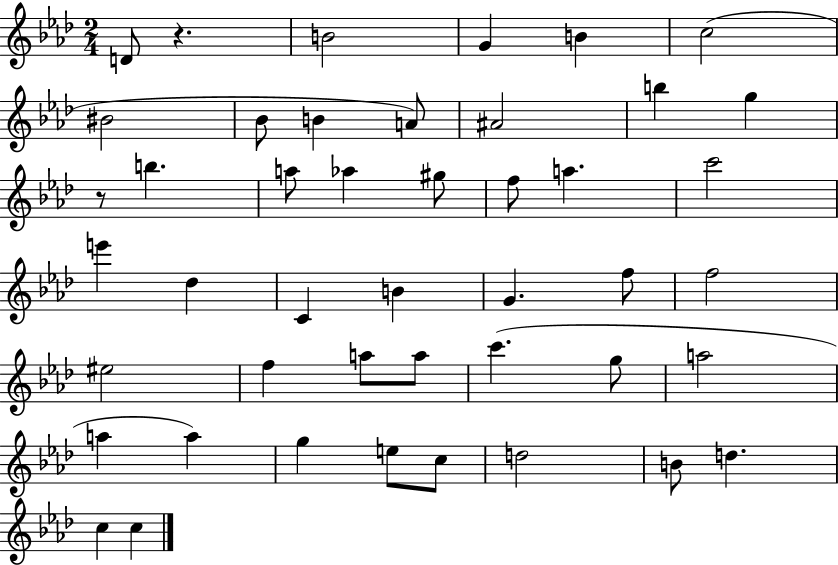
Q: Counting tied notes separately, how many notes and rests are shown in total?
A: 45